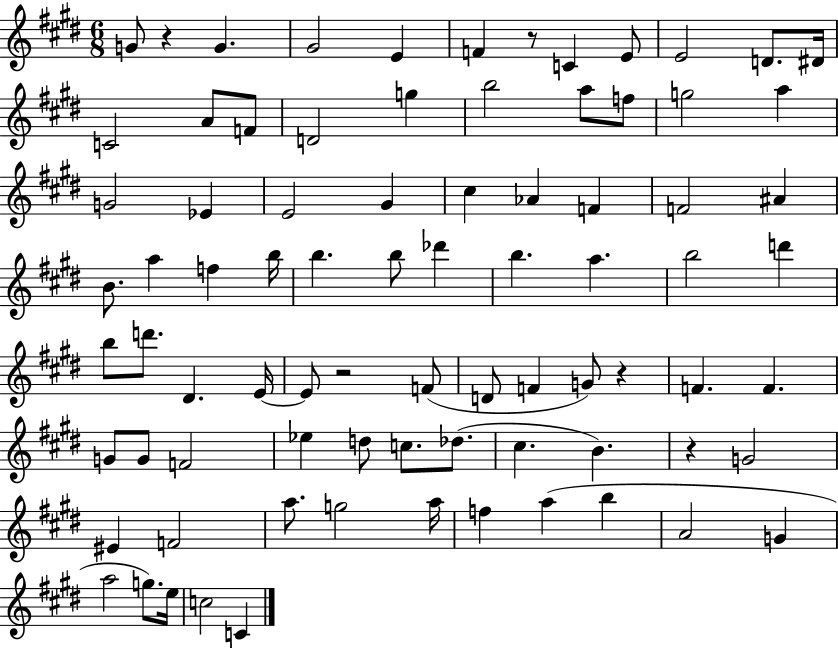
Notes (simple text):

G4/e R/q G4/q. G#4/h E4/q F4/q R/e C4/q E4/e E4/h D4/e. D#4/s C4/h A4/e F4/e D4/h G5/q B5/h A5/e F5/e G5/h A5/q G4/h Eb4/q E4/h G#4/q C#5/q Ab4/q F4/q F4/h A#4/q B4/e. A5/q F5/q B5/s B5/q. B5/e Db6/q B5/q. A5/q. B5/h D6/q B5/e D6/e. D#4/q. E4/s E4/e R/h F4/e D4/e F4/q G4/e R/q F4/q. F4/q. G4/e G4/e F4/h Eb5/q D5/e C5/e. Db5/e. C#5/q. B4/q. R/q G4/h E#4/q F4/h A5/e. G5/h A5/s F5/q A5/q B5/q A4/h G4/q A5/h G5/e. E5/s C5/h C4/q